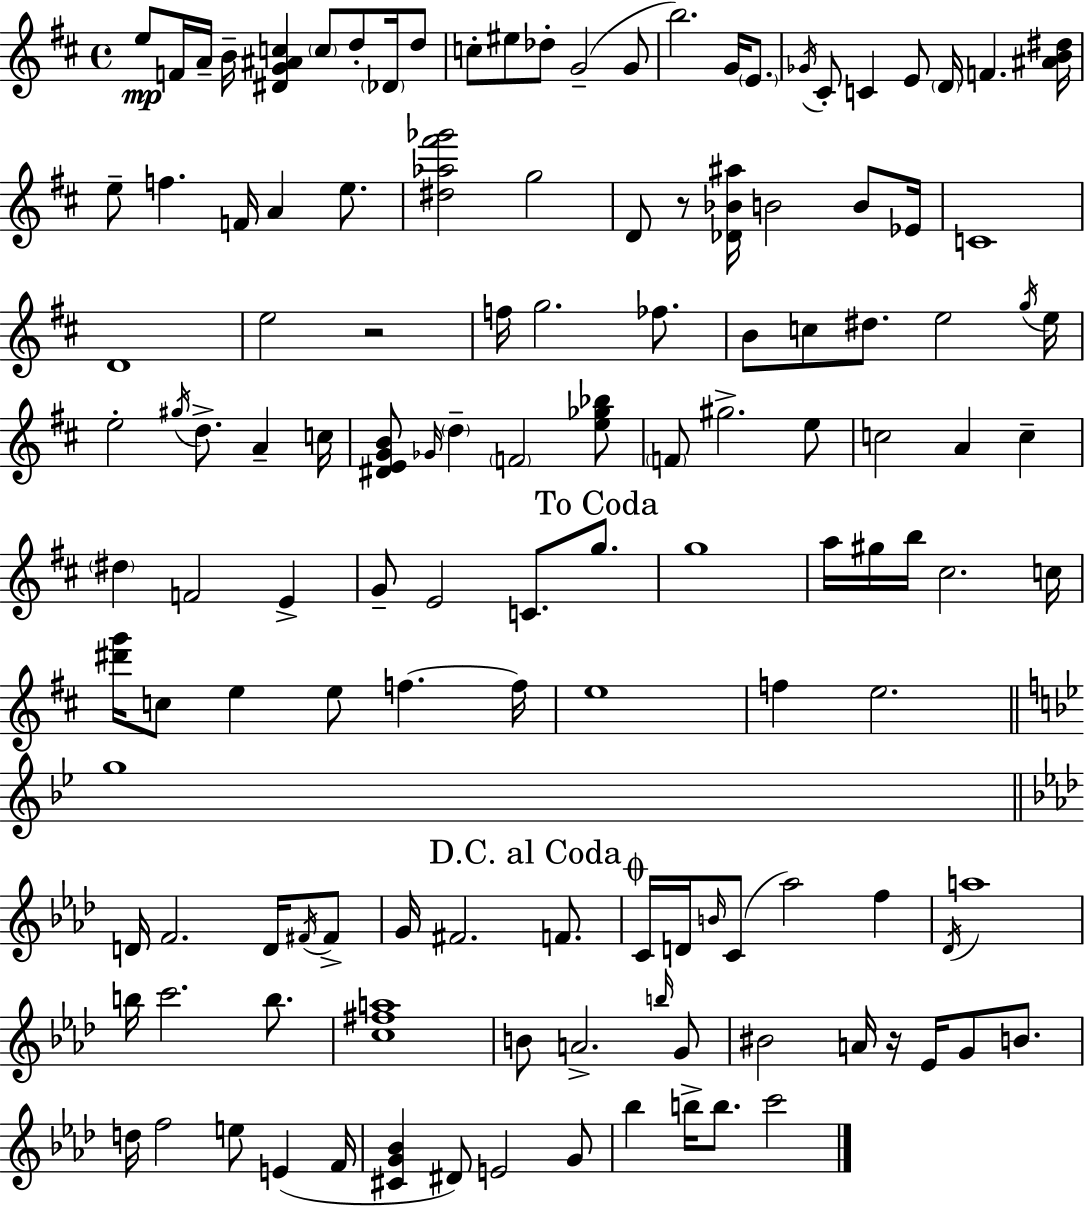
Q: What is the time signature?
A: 4/4